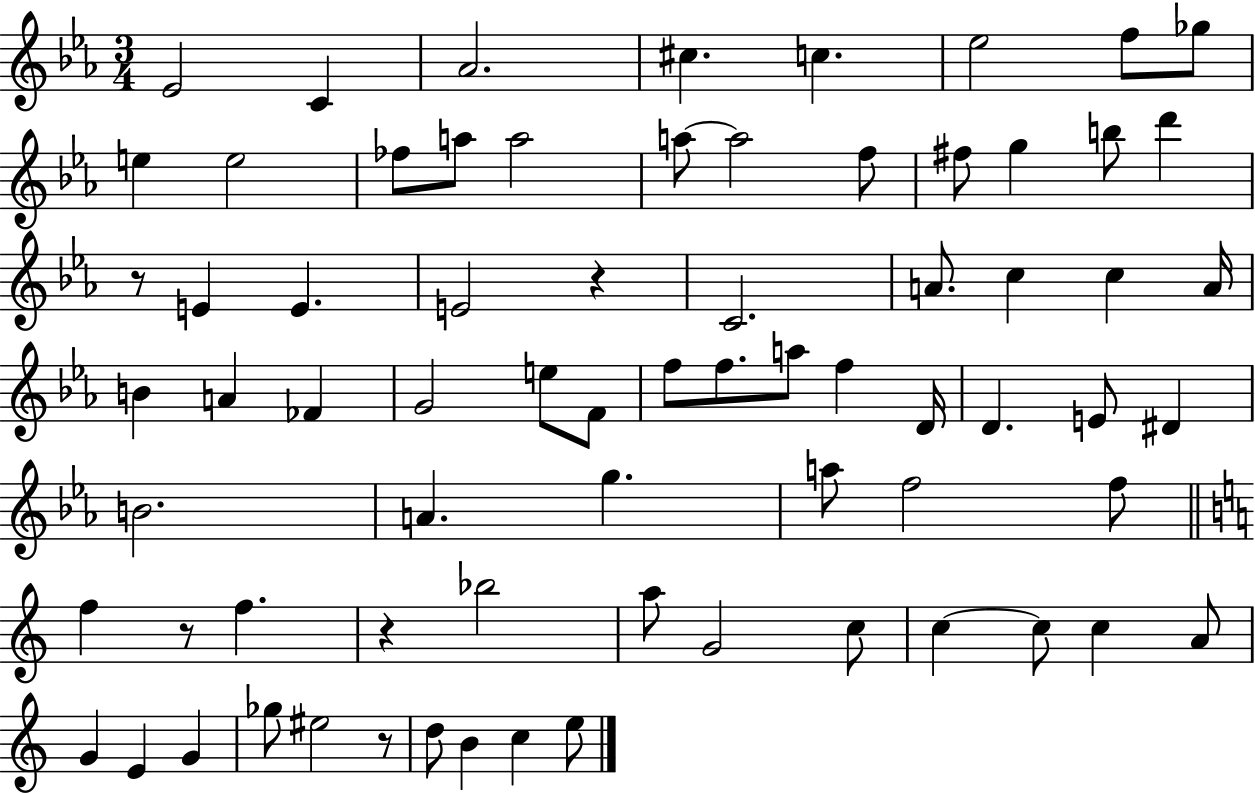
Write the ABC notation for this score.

X:1
T:
M:3/4
L:1/8
K:Eb
E4 C2 | A6 | ^c3 =c3 | e4 f _g |
=e2 =e4 | _f =a =a4 | =a- =a4 f | ^f g2 =b d'2 |
z =E2 =E3 | =E4 z2 | C6 | =A3/2 c2 c2 =A/2 |
=B2 =A2 _F2 | G4 =e F | f f3/2 =a f2 D/2 | D3 =E ^D2 |
=B6 | =A3 g3 | =a f4 f ||
K:Am
f2 z f3 | z2 _b4 | a G4 c | c2- c c2 A |
G2 E2 G2 | _g ^e4 z | d B2 c2 e |]